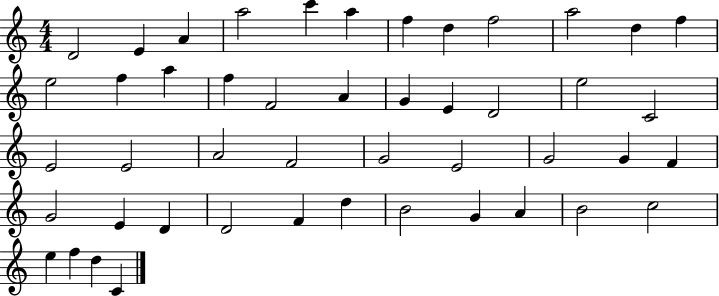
D4/h E4/q A4/q A5/h C6/q A5/q F5/q D5/q F5/h A5/h D5/q F5/q E5/h F5/q A5/q F5/q F4/h A4/q G4/q E4/q D4/h E5/h C4/h E4/h E4/h A4/h F4/h G4/h E4/h G4/h G4/q F4/q G4/h E4/q D4/q D4/h F4/q D5/q B4/h G4/q A4/q B4/h C5/h E5/q F5/q D5/q C4/q